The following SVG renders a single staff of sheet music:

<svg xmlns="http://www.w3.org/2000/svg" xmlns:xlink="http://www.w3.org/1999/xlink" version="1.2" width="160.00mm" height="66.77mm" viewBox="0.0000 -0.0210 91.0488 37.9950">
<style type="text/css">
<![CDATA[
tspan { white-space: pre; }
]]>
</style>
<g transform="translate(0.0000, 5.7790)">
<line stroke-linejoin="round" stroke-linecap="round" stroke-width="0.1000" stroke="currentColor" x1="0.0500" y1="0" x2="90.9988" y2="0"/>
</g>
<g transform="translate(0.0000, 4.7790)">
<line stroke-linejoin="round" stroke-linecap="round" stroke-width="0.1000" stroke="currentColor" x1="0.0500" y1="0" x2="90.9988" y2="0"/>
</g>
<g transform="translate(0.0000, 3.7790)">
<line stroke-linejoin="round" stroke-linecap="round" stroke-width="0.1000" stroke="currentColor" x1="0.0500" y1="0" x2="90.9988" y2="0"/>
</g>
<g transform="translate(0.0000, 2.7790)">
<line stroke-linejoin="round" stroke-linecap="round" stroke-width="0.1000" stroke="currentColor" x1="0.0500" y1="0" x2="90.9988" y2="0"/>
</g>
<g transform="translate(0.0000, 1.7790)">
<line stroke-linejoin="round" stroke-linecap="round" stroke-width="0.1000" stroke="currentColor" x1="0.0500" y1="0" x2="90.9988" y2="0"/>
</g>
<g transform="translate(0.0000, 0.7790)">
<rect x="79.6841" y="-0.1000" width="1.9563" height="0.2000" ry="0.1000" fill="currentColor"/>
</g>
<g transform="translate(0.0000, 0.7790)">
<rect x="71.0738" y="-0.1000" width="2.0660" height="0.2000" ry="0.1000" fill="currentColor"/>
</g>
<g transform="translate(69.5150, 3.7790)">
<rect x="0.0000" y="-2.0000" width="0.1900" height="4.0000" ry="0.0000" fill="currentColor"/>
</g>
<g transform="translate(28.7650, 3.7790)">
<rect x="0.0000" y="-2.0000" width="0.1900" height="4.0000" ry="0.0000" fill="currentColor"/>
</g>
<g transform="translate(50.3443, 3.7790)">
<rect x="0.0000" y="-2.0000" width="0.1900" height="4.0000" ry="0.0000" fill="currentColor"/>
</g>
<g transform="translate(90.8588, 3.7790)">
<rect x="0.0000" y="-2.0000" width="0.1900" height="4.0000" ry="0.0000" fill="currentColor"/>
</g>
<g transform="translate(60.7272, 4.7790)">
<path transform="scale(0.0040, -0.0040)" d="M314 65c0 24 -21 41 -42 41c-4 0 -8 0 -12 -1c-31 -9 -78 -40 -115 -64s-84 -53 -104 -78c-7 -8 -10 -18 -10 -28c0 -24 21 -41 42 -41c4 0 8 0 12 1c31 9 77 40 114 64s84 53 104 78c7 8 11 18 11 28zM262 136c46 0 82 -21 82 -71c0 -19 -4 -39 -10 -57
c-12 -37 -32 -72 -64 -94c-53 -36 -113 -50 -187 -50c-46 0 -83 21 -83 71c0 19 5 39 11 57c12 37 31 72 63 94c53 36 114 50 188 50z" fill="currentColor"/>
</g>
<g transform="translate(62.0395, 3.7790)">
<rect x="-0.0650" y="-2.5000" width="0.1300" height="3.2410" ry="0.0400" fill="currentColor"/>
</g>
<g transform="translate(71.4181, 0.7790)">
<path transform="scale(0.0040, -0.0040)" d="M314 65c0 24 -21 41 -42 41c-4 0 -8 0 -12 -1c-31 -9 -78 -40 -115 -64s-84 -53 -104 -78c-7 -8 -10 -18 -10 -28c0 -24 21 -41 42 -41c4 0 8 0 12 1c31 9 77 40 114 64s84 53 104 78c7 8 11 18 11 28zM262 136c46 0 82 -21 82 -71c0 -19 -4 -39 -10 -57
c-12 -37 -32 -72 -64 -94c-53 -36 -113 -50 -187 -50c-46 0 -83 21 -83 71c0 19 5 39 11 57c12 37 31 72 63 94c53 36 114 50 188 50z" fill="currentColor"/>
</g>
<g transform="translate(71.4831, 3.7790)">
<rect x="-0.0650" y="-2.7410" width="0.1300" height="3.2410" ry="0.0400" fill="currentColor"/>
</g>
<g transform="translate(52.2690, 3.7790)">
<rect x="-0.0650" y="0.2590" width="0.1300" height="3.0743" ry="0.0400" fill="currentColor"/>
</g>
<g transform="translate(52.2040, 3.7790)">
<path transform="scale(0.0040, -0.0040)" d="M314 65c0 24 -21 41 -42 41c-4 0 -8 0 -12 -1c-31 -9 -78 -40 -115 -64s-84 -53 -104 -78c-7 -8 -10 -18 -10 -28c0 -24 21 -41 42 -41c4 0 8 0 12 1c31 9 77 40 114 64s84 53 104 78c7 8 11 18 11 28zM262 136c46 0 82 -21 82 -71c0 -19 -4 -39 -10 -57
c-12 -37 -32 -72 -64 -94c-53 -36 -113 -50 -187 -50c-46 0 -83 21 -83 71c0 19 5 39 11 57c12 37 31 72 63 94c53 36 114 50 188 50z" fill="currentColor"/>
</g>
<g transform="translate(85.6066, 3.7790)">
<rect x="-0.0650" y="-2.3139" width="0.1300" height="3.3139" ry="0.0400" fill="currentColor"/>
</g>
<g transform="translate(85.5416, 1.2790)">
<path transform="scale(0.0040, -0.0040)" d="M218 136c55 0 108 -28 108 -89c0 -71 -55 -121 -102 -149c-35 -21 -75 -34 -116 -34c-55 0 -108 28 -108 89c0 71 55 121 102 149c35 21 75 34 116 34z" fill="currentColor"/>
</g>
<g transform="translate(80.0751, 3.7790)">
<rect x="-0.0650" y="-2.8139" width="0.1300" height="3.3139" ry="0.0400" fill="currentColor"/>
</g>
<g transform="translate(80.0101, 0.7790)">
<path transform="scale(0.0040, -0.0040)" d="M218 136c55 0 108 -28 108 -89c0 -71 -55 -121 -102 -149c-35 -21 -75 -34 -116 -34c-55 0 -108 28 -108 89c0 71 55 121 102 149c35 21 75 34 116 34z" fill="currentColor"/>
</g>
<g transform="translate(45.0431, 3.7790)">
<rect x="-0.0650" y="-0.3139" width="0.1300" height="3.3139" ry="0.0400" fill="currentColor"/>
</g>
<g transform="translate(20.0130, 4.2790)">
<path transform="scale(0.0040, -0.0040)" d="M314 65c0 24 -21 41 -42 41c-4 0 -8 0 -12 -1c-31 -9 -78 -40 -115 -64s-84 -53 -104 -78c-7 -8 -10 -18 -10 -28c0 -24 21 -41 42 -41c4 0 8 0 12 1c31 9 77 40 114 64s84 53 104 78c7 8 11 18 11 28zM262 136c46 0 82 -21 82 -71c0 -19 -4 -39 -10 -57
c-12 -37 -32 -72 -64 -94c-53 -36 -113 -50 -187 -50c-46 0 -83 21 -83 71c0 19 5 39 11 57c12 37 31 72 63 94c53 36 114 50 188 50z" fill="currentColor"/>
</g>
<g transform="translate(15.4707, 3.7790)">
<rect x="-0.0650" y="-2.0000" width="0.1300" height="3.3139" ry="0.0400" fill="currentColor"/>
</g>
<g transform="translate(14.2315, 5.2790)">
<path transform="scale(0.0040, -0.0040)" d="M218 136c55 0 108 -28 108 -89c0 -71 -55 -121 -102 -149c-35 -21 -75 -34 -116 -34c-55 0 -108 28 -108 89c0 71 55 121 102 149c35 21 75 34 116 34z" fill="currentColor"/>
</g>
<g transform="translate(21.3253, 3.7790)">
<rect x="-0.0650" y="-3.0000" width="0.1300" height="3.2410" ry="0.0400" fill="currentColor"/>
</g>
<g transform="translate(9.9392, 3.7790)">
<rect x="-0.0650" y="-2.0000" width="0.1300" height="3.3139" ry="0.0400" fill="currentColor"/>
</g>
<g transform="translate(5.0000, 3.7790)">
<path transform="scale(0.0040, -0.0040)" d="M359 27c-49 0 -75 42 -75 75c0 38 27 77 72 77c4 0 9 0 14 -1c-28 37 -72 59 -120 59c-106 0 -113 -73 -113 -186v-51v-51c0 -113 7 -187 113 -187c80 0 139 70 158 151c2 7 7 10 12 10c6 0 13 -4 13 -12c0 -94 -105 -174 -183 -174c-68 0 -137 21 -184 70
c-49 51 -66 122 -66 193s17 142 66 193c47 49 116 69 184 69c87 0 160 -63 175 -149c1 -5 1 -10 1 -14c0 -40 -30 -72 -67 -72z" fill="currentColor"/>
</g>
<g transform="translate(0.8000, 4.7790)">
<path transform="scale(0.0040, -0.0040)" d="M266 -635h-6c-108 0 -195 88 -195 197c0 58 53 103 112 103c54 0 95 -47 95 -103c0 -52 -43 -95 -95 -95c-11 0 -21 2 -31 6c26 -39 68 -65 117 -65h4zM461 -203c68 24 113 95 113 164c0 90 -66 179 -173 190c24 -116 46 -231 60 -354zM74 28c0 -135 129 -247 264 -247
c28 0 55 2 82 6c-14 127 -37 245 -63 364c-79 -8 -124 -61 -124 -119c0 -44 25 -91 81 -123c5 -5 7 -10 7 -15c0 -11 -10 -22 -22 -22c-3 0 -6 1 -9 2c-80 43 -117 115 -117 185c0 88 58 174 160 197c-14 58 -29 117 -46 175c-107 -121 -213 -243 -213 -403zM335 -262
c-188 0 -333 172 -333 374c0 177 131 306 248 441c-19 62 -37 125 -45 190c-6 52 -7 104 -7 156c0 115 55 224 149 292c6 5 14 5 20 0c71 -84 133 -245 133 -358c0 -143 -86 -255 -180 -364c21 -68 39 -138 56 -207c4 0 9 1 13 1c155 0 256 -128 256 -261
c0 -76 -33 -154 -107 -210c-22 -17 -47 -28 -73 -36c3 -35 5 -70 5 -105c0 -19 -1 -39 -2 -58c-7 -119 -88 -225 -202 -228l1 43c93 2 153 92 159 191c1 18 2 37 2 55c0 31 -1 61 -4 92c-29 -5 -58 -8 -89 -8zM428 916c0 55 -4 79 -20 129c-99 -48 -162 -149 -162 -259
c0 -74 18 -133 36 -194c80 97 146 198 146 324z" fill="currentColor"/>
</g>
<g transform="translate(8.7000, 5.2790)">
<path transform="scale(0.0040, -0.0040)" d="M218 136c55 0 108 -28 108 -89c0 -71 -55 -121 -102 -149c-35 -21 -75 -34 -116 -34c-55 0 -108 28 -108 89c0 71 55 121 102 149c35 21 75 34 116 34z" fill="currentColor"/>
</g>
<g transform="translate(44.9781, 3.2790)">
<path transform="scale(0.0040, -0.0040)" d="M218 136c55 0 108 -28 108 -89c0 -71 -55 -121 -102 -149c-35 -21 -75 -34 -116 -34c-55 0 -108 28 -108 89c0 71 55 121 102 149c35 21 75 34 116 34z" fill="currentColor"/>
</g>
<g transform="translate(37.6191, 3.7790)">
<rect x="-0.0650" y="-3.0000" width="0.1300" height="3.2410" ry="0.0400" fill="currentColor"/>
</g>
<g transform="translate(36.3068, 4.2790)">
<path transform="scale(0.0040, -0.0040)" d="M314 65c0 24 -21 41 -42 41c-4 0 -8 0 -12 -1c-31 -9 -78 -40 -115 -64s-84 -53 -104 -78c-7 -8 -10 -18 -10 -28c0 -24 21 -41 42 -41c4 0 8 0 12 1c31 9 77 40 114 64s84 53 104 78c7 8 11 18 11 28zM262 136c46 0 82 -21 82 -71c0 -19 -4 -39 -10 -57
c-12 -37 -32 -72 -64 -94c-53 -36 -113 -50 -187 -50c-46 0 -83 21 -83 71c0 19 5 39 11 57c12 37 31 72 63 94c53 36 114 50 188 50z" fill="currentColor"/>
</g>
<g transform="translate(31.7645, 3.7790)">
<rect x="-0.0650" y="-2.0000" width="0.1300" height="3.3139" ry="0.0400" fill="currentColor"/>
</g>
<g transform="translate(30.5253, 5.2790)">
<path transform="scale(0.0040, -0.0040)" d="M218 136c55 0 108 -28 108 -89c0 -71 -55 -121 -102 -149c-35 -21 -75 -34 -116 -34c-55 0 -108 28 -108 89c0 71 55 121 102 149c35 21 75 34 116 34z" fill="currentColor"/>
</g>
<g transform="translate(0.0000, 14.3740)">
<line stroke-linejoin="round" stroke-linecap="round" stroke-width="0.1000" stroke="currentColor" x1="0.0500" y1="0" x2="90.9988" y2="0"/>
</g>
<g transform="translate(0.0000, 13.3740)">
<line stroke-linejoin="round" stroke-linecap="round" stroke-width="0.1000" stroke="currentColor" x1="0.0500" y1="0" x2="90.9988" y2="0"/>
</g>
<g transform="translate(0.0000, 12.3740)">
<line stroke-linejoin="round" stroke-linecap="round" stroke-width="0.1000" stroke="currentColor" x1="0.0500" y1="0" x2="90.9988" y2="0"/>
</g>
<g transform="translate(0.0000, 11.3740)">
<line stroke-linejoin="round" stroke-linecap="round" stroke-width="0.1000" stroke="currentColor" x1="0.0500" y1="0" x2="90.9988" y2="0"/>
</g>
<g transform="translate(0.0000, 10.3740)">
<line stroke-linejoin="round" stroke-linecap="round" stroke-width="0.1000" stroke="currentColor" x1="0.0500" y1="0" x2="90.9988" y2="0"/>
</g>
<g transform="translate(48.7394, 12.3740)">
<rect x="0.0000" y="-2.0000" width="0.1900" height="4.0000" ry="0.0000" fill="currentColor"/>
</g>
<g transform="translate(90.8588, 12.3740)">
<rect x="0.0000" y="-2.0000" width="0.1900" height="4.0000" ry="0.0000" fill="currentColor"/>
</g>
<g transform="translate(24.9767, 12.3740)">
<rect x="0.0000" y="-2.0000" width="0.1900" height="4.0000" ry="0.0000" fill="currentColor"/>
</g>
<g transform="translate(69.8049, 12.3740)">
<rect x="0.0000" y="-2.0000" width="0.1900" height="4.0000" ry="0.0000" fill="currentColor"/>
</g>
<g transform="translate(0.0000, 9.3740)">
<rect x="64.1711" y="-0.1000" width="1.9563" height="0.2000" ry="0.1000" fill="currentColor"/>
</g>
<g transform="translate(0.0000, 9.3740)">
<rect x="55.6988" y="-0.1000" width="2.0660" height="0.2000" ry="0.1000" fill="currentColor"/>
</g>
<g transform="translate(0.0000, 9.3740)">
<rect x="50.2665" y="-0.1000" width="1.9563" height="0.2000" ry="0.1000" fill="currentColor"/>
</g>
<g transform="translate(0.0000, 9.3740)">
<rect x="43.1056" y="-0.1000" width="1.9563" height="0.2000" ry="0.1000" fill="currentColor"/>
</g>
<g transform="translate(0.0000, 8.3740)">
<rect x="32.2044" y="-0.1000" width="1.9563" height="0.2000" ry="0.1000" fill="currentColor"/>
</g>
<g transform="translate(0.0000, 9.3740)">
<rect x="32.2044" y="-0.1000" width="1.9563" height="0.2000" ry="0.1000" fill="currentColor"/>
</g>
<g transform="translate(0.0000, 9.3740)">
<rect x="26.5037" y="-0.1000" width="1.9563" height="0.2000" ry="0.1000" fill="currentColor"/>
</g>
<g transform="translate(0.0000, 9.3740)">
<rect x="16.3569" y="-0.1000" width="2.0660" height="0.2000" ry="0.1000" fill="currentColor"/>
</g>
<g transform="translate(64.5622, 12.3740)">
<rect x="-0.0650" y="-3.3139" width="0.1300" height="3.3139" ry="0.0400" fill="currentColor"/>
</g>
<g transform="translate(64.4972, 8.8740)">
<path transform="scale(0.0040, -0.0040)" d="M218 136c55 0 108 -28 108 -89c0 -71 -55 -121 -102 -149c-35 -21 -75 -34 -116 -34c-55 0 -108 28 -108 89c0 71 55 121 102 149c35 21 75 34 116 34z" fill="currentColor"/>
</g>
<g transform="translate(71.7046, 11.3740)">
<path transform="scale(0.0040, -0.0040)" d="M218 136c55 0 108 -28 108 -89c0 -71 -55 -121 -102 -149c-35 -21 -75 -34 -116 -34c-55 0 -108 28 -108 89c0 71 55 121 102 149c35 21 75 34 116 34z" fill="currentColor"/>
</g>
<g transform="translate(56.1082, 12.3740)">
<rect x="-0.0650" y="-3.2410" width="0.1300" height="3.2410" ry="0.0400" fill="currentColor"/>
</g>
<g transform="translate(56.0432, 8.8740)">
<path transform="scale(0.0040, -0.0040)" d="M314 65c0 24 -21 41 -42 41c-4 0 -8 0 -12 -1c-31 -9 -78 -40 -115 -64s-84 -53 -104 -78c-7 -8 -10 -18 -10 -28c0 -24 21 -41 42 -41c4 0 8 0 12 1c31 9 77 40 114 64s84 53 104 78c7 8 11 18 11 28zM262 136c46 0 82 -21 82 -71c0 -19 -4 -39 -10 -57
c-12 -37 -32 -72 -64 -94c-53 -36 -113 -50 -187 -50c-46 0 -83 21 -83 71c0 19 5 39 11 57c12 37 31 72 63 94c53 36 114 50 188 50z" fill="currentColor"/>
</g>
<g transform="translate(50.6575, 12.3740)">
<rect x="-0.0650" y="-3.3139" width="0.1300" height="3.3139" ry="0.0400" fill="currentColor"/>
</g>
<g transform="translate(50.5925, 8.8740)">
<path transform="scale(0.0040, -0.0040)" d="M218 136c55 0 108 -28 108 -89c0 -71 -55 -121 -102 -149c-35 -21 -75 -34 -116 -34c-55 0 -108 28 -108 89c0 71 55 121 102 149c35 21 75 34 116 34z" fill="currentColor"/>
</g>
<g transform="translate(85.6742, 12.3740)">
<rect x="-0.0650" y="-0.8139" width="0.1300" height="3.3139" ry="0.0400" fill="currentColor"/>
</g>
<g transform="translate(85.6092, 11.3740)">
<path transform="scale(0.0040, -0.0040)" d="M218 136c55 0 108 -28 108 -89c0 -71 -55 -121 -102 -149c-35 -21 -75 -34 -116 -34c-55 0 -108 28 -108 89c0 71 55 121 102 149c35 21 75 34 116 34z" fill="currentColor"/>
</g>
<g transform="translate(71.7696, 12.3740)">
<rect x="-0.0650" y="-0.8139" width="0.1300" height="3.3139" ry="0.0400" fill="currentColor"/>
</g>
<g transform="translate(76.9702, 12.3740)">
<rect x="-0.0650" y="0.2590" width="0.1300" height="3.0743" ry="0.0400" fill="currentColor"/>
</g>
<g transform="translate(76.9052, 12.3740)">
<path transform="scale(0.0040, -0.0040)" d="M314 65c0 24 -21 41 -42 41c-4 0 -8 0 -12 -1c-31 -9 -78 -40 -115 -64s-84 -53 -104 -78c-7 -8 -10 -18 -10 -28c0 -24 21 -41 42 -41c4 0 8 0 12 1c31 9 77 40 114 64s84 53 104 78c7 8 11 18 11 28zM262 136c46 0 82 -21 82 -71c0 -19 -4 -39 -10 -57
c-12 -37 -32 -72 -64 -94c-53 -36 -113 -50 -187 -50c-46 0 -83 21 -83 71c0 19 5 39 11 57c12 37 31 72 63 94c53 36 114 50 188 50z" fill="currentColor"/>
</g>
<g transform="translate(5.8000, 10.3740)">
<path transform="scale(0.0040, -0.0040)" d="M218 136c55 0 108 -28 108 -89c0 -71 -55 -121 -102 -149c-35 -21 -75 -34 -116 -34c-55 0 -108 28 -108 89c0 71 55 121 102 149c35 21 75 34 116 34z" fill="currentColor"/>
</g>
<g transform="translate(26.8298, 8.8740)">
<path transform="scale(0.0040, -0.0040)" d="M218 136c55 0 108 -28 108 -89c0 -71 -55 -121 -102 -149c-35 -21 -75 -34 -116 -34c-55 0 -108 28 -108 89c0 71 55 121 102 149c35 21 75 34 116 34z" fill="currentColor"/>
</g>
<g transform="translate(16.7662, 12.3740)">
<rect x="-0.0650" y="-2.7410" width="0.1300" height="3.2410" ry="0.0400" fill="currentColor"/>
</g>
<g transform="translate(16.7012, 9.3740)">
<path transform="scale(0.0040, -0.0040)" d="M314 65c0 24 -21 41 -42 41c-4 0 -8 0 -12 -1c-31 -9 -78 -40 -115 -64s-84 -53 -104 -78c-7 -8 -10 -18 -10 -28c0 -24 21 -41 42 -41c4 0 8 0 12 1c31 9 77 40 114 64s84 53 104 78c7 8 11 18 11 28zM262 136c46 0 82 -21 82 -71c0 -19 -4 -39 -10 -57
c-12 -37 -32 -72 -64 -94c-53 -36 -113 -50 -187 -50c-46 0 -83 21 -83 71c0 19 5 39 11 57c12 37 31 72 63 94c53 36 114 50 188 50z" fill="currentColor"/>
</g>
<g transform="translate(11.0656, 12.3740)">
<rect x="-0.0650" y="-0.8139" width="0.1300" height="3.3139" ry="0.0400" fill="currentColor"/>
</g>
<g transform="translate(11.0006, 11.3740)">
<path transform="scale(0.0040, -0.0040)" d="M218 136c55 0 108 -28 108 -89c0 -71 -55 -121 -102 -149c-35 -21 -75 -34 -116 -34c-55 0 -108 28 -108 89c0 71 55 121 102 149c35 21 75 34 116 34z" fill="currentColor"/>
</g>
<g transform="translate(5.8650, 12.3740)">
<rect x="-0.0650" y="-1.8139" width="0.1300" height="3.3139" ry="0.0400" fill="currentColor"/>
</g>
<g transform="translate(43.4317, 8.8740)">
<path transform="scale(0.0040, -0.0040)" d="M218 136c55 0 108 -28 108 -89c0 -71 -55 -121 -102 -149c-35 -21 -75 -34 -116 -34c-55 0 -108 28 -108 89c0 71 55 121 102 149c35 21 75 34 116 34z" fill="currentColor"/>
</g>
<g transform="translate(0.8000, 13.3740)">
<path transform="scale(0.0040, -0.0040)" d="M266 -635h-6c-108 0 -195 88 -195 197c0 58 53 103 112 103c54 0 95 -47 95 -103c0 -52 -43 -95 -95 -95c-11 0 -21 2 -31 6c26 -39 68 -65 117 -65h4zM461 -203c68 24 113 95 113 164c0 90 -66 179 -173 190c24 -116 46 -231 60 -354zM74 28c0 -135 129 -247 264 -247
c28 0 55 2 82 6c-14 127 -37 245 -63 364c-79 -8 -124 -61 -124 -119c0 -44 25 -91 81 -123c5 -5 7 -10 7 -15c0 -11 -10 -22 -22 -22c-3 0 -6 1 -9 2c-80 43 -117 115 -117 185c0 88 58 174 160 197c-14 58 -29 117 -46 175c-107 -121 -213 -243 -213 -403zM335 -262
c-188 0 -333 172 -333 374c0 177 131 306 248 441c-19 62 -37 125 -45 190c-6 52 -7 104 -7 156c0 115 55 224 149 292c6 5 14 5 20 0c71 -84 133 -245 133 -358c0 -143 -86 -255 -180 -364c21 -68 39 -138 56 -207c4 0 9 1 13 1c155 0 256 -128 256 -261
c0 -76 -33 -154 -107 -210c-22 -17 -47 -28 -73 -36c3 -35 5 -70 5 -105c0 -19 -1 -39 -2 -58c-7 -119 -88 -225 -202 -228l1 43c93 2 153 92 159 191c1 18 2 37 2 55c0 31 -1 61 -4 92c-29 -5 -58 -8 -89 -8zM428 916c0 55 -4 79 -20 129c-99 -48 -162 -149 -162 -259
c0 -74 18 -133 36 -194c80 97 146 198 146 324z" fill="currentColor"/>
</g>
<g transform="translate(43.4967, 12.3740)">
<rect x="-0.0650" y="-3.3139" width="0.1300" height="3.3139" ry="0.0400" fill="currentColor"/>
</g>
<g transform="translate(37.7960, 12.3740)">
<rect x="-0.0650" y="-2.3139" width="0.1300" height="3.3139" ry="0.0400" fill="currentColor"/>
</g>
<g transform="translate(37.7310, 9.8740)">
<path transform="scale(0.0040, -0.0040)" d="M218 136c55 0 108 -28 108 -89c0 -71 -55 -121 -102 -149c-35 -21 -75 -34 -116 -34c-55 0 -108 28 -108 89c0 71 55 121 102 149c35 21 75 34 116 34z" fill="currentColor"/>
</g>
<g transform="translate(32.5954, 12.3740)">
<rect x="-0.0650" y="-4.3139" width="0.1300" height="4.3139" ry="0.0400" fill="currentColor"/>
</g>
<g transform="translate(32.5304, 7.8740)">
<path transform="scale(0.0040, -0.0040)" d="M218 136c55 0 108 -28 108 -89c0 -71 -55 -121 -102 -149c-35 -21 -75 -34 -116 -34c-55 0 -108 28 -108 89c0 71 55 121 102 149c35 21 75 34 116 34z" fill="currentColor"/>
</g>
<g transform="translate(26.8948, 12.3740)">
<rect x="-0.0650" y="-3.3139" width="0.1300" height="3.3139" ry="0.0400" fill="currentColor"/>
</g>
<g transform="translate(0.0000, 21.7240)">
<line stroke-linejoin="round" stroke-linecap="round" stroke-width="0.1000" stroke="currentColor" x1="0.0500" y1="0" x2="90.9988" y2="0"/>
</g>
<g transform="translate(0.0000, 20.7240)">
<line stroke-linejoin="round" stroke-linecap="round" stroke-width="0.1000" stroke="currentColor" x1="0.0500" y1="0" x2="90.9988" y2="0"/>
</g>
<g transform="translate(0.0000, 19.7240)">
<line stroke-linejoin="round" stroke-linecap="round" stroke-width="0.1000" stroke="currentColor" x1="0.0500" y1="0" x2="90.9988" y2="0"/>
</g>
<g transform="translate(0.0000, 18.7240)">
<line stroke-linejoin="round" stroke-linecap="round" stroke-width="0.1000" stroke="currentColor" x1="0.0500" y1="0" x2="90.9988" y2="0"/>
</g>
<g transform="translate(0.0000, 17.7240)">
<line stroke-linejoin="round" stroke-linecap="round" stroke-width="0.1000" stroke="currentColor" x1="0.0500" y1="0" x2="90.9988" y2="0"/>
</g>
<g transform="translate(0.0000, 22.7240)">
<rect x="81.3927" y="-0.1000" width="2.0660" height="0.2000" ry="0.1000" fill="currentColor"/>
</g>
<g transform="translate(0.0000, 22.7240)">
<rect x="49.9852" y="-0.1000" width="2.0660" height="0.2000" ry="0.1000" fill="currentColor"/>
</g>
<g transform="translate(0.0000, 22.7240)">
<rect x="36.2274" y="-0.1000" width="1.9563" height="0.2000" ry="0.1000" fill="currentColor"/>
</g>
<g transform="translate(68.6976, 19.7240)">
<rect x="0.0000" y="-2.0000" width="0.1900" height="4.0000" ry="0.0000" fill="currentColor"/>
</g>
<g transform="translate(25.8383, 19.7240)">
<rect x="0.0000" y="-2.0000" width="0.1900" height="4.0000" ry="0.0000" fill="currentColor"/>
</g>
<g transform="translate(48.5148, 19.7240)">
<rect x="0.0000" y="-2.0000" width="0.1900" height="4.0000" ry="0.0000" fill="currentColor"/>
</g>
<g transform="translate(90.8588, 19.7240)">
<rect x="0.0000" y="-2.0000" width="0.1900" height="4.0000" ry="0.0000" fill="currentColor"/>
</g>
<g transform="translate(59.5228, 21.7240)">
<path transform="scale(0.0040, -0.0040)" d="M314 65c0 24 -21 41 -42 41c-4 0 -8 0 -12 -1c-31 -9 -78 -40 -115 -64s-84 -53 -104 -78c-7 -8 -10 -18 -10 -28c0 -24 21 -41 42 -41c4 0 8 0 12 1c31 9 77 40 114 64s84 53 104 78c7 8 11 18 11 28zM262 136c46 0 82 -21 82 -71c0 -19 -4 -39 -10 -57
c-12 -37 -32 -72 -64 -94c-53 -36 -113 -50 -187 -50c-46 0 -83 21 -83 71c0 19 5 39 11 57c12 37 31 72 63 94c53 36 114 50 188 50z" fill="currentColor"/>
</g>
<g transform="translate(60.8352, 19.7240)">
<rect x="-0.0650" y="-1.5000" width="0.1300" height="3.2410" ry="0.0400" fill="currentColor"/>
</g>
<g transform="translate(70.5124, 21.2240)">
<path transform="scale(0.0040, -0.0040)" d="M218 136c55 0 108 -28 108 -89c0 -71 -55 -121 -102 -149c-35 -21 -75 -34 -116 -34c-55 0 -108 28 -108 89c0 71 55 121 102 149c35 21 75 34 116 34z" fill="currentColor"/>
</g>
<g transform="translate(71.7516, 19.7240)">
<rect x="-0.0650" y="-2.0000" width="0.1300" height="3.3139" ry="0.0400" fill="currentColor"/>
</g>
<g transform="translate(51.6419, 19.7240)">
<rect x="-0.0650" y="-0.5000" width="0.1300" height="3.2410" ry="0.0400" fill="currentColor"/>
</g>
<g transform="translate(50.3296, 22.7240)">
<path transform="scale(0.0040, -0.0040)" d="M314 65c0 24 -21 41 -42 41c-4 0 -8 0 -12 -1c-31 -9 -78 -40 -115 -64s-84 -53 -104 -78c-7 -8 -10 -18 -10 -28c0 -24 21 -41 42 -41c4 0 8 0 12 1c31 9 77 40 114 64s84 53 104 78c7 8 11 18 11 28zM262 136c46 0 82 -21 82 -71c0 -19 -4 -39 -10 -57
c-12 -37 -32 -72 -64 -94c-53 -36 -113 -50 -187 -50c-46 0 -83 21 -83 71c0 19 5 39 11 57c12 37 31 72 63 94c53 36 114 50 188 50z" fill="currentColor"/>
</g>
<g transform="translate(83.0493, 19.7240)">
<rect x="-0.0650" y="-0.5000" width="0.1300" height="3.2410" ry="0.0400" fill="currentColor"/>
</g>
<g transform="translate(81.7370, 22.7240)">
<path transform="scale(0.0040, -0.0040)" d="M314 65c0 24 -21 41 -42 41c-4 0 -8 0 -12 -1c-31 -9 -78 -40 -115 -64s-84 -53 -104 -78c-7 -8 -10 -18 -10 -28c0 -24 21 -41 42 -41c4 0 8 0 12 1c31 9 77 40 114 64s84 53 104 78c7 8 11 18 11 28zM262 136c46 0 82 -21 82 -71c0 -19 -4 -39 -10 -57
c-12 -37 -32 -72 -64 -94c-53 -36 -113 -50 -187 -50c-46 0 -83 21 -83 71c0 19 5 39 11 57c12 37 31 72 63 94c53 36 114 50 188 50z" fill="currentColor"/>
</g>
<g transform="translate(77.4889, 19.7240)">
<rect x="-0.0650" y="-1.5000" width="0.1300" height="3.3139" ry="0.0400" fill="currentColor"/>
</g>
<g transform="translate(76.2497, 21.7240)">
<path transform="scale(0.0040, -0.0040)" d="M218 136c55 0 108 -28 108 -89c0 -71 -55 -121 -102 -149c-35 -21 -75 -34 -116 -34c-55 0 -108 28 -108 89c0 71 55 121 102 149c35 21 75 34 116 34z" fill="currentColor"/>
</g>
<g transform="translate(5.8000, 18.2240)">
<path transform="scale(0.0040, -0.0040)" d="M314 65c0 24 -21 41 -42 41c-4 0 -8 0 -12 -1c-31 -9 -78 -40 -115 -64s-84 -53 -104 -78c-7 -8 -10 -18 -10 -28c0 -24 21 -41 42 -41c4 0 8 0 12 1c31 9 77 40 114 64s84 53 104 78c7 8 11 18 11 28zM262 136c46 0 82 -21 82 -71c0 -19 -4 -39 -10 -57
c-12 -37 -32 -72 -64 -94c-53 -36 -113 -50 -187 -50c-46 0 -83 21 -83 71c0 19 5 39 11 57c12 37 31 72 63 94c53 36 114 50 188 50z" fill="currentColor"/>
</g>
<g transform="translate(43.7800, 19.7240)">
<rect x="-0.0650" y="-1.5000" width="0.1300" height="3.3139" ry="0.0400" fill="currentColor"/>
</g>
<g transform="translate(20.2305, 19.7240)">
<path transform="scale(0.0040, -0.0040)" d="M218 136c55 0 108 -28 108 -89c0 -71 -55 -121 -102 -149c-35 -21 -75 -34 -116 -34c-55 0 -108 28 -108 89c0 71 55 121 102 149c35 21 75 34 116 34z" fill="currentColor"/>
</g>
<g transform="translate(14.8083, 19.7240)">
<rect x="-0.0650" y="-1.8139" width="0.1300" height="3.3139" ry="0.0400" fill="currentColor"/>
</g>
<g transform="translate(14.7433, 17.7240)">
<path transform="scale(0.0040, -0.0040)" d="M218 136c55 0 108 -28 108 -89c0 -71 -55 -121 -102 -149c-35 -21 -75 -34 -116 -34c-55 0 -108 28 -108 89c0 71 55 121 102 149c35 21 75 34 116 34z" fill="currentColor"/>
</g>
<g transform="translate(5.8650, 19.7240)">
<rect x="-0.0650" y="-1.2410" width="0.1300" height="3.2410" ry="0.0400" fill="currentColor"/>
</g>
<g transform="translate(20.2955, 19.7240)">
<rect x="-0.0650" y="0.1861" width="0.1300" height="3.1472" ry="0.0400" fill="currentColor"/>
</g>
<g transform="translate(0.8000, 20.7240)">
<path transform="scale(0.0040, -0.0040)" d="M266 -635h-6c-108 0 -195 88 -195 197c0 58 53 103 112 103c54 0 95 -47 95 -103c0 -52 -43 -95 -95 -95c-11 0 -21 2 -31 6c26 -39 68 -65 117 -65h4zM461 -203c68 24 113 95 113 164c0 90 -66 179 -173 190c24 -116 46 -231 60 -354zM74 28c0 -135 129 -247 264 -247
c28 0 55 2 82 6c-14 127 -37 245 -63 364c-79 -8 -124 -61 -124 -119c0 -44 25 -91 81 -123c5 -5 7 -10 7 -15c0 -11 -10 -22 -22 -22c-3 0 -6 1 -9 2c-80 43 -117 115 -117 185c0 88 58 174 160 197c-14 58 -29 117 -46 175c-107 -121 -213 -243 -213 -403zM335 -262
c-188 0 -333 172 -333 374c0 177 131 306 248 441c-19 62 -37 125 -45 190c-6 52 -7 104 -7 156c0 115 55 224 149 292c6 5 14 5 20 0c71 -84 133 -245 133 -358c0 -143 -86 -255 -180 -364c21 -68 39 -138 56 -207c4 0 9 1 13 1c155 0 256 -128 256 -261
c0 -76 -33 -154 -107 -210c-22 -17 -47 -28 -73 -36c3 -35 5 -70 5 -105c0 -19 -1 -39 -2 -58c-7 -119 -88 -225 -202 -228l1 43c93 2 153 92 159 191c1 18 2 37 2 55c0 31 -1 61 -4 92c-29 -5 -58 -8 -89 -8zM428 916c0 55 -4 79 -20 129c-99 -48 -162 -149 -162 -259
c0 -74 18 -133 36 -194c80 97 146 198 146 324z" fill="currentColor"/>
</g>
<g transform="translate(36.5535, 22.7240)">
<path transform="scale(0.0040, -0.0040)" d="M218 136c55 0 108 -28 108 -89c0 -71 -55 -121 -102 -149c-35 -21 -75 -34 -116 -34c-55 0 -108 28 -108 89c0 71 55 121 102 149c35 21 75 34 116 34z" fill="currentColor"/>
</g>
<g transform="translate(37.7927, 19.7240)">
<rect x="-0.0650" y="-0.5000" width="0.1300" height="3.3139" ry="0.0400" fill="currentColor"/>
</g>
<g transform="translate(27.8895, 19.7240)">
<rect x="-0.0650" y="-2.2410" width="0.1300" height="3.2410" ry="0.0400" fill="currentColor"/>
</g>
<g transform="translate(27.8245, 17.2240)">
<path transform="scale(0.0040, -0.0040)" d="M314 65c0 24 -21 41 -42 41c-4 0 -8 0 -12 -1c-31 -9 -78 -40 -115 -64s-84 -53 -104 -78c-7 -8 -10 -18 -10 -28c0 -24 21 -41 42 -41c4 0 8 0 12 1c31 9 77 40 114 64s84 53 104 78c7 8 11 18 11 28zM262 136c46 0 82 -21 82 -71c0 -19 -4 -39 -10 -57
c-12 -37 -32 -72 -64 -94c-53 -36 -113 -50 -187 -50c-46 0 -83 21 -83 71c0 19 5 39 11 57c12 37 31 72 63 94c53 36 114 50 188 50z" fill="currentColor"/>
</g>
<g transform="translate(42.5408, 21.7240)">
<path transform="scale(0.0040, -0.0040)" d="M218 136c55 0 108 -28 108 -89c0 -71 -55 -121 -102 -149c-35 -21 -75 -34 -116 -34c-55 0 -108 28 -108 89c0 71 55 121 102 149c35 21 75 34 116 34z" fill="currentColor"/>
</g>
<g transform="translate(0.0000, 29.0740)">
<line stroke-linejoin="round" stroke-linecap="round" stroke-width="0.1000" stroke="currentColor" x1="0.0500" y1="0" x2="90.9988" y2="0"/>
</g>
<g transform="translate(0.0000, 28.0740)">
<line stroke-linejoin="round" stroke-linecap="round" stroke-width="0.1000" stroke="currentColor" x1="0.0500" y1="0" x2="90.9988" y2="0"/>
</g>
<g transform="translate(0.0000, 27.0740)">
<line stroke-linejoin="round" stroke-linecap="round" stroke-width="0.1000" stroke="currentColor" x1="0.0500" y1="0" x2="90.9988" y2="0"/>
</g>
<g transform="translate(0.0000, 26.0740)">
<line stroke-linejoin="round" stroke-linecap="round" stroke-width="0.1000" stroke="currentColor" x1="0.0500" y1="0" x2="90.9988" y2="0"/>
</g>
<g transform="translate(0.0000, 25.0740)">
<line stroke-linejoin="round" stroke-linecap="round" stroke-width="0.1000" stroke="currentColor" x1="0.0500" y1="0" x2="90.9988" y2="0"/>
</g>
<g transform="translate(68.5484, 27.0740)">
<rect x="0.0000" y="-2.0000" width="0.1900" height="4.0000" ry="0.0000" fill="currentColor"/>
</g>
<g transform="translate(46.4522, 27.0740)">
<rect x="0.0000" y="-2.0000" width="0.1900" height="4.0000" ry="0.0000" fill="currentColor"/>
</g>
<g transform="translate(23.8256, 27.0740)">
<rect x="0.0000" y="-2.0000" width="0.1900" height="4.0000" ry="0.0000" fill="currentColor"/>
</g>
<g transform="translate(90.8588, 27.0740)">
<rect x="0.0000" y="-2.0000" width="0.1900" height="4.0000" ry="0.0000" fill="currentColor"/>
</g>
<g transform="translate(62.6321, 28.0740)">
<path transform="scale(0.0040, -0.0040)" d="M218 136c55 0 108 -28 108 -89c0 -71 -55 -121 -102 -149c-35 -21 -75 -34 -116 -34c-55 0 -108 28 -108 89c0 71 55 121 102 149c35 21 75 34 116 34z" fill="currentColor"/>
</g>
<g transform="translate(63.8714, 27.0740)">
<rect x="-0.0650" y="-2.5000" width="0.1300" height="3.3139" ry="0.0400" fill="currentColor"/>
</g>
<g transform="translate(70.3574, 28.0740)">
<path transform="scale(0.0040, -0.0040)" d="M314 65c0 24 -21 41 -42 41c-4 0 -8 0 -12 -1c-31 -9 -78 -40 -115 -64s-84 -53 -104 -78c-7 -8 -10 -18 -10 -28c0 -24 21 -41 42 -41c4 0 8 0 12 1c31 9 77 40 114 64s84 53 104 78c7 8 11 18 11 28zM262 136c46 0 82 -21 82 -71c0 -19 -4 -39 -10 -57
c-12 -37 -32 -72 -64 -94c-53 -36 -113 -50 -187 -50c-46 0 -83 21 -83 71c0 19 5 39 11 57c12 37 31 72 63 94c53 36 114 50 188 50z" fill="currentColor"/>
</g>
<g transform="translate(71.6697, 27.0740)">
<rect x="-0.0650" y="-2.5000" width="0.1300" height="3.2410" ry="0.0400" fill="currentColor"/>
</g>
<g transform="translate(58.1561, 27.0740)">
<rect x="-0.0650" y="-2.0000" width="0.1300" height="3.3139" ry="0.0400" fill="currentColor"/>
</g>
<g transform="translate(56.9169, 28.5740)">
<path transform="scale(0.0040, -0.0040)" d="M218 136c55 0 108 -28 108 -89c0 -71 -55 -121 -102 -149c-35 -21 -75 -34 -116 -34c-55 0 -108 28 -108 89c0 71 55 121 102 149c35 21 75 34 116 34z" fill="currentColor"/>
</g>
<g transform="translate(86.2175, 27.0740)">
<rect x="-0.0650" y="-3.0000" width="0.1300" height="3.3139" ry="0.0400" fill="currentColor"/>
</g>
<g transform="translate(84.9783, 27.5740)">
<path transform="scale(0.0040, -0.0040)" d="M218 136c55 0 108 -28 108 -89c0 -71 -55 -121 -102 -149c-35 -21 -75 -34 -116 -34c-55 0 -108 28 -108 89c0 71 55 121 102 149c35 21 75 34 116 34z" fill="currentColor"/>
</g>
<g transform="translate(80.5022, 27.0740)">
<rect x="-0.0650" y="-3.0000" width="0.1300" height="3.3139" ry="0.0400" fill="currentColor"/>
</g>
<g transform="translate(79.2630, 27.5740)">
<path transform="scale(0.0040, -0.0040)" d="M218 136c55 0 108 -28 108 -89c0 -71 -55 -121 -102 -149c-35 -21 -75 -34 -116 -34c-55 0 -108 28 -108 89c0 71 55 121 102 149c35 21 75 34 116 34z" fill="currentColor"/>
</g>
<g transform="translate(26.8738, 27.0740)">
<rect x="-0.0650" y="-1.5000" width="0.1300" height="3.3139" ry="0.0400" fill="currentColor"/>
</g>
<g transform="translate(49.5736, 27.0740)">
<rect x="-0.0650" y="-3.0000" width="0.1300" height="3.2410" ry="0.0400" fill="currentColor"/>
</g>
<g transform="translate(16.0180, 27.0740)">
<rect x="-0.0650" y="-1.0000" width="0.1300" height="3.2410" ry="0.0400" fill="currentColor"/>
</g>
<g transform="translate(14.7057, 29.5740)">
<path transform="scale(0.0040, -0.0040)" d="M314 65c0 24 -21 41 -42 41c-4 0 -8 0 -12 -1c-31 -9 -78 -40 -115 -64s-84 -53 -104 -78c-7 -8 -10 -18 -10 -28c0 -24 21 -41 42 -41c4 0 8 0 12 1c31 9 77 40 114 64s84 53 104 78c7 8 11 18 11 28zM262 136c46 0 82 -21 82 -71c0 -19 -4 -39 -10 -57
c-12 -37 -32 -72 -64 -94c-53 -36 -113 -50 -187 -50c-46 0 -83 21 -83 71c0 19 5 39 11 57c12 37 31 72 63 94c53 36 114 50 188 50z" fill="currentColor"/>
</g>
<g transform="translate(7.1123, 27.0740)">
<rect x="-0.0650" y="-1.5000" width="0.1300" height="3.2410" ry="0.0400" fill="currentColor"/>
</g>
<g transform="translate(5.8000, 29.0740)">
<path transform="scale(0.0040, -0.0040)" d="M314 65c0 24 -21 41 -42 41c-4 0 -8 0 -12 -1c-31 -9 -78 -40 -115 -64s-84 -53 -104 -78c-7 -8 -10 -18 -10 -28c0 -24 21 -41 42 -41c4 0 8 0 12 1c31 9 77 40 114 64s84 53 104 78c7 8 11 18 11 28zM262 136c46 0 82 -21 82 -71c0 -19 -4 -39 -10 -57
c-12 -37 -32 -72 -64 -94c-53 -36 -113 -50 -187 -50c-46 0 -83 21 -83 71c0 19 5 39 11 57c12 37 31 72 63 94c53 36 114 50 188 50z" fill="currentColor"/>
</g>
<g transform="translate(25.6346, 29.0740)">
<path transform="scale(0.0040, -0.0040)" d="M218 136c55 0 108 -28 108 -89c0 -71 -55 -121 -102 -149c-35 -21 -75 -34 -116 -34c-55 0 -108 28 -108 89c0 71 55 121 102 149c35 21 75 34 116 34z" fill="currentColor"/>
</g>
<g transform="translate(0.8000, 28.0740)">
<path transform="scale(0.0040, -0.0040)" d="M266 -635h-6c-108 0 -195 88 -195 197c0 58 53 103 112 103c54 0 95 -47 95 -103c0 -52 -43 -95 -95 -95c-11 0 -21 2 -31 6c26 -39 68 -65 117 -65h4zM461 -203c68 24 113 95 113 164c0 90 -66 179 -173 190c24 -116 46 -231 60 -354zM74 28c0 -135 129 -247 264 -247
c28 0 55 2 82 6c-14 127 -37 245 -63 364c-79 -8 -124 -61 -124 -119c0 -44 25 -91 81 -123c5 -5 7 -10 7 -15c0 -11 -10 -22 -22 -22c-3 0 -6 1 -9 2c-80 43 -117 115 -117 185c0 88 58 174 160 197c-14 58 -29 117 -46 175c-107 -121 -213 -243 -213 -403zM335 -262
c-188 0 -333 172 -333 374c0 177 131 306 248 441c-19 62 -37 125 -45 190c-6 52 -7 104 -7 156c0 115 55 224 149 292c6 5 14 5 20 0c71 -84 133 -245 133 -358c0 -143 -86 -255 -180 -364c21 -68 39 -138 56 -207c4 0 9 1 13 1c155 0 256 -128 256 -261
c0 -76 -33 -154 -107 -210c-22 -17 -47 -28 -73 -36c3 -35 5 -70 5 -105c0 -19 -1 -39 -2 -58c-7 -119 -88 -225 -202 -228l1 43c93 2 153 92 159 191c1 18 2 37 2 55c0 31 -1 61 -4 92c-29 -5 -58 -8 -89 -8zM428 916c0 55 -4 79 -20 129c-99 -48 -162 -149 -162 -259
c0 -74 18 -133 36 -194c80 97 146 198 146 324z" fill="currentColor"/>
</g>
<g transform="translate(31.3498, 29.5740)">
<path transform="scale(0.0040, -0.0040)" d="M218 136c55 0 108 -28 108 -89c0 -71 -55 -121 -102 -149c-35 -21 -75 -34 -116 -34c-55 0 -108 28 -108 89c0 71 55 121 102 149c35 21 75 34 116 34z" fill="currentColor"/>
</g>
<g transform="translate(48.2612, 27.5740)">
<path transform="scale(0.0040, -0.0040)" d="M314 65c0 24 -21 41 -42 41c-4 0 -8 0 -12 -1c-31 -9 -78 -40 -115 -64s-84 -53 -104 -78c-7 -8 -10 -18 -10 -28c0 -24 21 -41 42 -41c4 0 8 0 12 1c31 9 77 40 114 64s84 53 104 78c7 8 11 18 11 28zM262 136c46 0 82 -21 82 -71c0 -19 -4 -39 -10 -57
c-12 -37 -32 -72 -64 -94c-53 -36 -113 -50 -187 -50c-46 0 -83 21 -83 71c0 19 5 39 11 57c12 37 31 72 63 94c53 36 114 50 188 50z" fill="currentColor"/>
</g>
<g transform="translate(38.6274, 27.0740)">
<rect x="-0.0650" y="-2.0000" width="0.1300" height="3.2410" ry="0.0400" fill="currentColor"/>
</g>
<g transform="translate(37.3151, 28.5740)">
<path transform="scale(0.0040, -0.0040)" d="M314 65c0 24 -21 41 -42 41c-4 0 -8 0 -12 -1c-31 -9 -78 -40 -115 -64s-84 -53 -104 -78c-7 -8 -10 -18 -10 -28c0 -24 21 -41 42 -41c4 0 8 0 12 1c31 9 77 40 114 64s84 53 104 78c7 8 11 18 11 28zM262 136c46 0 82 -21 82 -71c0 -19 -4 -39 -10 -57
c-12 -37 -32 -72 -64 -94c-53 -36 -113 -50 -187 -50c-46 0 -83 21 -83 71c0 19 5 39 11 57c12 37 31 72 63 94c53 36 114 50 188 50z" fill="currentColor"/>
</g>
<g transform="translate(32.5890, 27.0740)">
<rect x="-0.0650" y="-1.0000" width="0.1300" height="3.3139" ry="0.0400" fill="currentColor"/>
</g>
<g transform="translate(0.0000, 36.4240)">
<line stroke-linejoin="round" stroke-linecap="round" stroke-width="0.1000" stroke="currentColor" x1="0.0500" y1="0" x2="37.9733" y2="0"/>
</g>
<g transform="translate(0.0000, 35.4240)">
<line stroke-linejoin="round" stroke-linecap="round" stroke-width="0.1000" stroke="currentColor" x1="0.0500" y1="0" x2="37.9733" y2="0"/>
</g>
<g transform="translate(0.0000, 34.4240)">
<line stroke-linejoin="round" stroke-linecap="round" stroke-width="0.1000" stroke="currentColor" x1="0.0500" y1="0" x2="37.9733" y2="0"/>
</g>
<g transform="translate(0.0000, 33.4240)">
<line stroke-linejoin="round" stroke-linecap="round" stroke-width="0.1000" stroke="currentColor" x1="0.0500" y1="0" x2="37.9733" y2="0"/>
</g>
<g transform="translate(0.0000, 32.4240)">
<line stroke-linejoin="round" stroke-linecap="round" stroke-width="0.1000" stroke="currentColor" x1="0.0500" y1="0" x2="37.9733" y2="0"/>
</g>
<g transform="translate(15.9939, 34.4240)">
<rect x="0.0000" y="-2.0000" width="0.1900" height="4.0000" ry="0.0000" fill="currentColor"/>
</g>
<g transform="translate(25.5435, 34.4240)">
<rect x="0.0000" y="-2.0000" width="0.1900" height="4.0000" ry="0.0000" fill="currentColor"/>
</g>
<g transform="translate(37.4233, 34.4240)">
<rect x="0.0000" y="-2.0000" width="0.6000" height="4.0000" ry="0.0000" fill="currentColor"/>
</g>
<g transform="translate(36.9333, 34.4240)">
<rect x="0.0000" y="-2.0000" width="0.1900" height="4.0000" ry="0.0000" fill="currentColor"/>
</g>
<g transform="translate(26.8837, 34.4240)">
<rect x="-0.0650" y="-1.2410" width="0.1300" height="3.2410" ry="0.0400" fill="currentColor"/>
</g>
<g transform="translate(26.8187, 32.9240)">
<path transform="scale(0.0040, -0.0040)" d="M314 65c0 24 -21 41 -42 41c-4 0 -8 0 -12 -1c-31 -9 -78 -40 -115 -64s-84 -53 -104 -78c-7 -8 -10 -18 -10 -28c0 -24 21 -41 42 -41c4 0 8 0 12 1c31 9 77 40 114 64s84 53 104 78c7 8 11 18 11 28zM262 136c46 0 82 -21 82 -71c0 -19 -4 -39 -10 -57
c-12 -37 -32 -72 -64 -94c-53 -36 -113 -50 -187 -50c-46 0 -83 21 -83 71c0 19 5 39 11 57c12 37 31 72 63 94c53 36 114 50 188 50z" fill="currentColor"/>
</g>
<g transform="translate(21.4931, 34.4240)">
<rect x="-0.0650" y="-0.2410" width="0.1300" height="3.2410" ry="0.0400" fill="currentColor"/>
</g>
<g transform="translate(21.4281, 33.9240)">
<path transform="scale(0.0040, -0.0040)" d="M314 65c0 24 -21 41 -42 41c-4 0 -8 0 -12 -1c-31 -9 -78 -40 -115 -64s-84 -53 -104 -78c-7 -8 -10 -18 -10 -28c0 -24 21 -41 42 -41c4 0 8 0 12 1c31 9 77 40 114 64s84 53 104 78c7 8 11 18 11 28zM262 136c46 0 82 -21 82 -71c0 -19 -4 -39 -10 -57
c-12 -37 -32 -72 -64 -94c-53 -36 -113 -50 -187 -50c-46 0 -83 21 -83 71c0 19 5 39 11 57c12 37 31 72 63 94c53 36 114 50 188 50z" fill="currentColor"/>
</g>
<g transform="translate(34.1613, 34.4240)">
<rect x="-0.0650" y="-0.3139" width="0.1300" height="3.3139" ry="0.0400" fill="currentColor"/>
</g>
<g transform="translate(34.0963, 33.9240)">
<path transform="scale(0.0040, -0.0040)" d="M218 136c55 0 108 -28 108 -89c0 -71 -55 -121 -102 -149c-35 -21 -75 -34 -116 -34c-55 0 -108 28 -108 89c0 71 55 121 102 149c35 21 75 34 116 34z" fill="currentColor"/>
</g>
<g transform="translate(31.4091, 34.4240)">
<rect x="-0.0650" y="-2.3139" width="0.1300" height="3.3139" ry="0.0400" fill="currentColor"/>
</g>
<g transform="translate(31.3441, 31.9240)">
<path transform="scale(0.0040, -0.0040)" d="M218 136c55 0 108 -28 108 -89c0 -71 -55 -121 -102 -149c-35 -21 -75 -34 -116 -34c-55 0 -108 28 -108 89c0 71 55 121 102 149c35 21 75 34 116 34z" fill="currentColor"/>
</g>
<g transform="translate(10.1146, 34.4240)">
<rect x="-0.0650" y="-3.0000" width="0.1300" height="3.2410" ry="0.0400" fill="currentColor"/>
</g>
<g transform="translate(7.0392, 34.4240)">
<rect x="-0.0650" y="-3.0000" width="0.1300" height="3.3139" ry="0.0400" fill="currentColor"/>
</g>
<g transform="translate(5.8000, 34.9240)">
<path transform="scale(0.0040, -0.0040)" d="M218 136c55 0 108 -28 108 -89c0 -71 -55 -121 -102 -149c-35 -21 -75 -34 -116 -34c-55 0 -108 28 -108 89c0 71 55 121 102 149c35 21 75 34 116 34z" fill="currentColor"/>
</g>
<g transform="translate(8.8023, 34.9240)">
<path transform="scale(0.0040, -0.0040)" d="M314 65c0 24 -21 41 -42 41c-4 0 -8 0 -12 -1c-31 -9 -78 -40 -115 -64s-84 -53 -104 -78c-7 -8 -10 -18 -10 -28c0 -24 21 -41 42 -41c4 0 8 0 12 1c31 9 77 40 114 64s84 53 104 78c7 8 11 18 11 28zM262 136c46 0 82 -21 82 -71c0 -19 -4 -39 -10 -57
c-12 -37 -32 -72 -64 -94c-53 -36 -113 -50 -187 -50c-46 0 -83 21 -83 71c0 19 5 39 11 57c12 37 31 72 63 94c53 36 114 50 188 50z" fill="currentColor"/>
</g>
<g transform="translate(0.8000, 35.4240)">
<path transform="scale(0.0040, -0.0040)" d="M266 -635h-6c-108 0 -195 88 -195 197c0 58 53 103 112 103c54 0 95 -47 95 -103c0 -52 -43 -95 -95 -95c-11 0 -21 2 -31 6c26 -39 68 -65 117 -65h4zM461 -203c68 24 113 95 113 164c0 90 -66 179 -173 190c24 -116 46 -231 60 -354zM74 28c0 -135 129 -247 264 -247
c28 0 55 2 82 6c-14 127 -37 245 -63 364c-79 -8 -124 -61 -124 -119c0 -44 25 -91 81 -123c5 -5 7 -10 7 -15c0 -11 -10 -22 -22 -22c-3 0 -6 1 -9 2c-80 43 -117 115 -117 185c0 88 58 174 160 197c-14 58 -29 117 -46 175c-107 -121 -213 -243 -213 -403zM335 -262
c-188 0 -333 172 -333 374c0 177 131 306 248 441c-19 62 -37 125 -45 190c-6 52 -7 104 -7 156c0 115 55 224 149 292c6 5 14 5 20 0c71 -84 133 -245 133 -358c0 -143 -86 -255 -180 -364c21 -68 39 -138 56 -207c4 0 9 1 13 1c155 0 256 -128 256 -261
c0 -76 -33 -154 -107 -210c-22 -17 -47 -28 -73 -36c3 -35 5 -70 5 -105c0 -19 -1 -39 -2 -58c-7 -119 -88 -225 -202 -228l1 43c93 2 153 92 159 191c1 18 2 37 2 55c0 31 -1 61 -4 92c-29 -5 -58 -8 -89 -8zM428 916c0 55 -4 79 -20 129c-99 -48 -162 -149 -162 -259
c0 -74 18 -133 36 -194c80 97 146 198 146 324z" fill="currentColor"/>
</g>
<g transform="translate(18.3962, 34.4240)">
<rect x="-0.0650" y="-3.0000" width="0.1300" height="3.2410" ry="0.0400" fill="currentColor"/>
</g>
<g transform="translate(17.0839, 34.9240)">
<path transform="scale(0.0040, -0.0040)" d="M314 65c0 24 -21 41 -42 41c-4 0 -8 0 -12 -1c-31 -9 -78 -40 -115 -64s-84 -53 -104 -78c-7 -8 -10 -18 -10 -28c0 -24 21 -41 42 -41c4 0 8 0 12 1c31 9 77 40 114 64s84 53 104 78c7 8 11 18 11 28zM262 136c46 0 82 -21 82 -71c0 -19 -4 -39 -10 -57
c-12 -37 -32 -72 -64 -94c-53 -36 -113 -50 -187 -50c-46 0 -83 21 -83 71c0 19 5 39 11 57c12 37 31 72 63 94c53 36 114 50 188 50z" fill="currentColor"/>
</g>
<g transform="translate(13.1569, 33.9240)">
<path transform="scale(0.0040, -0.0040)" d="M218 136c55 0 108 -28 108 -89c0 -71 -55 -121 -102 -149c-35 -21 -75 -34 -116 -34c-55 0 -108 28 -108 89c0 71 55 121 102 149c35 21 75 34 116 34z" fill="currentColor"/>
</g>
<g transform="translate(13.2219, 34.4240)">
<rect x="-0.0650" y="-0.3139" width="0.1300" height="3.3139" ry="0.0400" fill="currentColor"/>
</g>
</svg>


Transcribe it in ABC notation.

X:1
T:
M:C
L:1/8
K:C
F2 F2 A4 | F2 A4 c2 | B4 G4 | a4 a2 g2 |
f2 d2 a4 | b2 d'2 g2 b2 | b2 b4 b2 | d2 B4 d2 |
e4 f2 B2 | g4 C2 E2 | C4 E4 | F2 E2 C4 |
E4 D4 | E2 D2 F4 | A4 F2 G2 | G4 A2 A2 |
A2 A4 c2 | A4 c4 | e4 g2 c2 |]